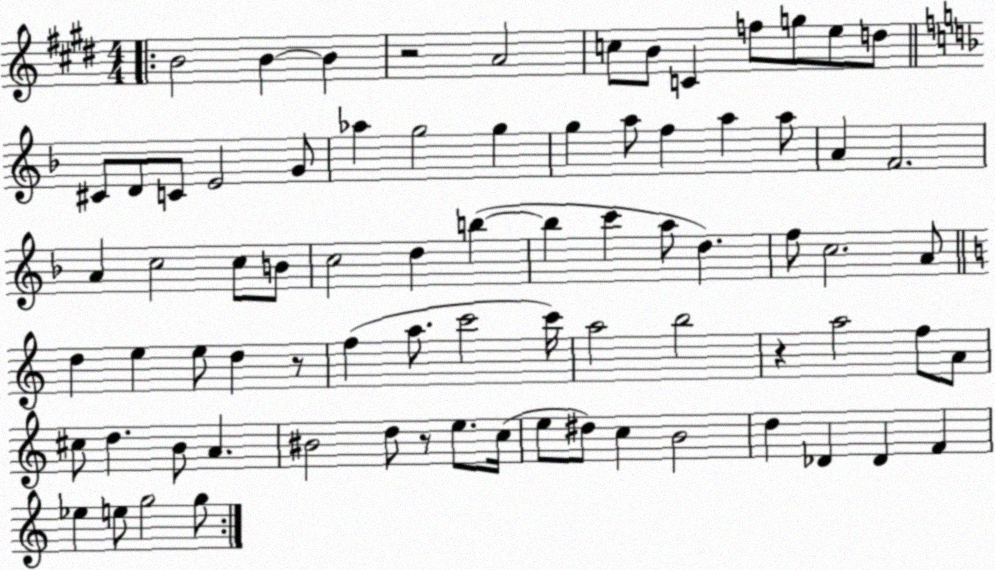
X:1
T:
M:4/4
L:1/8
K:E
|: B4 B2- B2 | z4 A4 | =c B =C2 =f =g e =d ||
K:F
^C D =C E4 G | _a2 g4 g2 | g2 a f2 a2 a | A2 F6 |
A2 c4 c =B | c4 d2 (=b2- | =b2 c'2 a d3) | f c6 A ||
K:C
d2 e2 e d2 z | (f2 a3/2 c'4 c'/2) | a4 b4 | z2 a4 f A |
^c d3 B A3 | ^B4 d z e3/2 (c/2 | e ^d) c2 B4 | d2 _D2 _D2 F2 |
_e2 =e g4 g :|